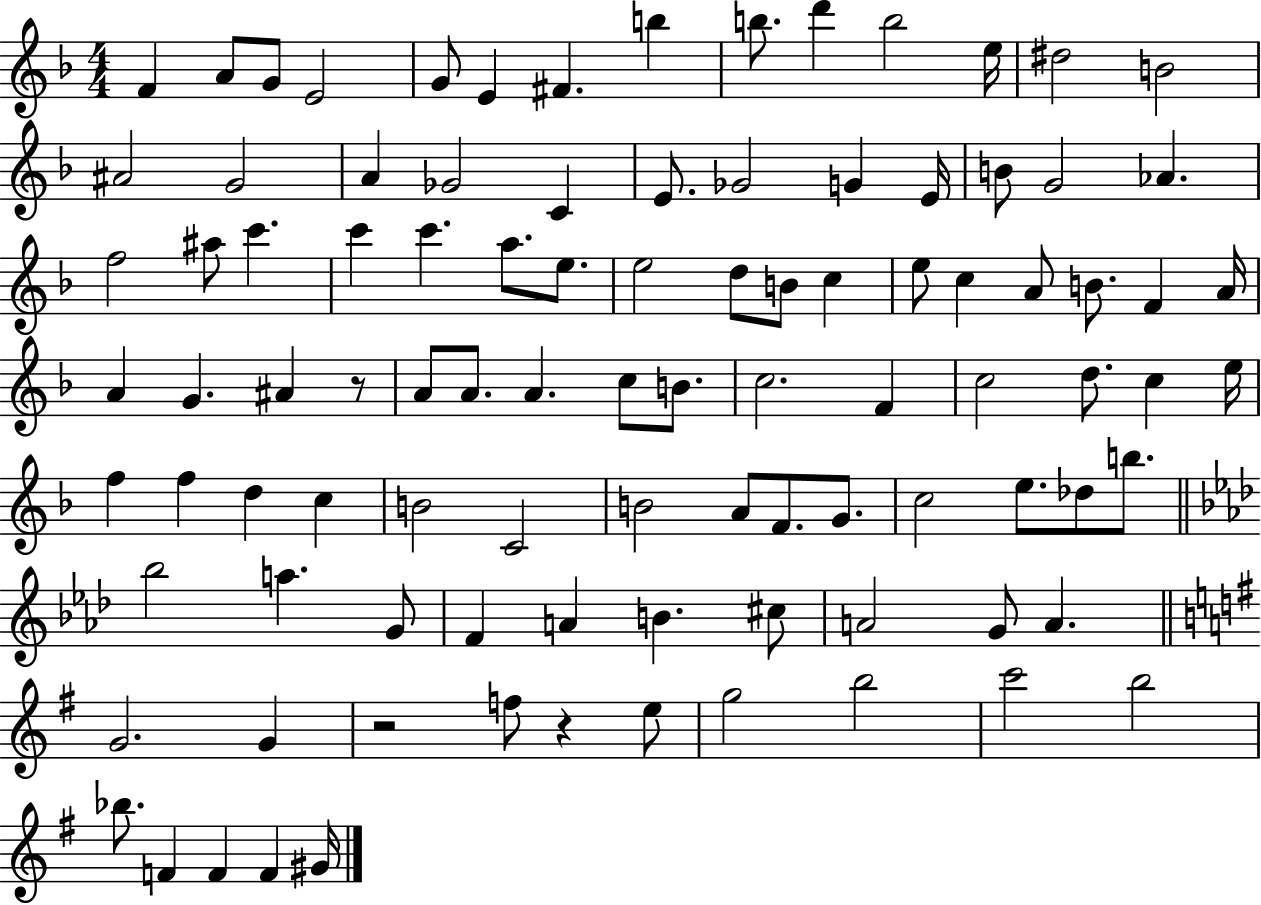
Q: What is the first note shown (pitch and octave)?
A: F4